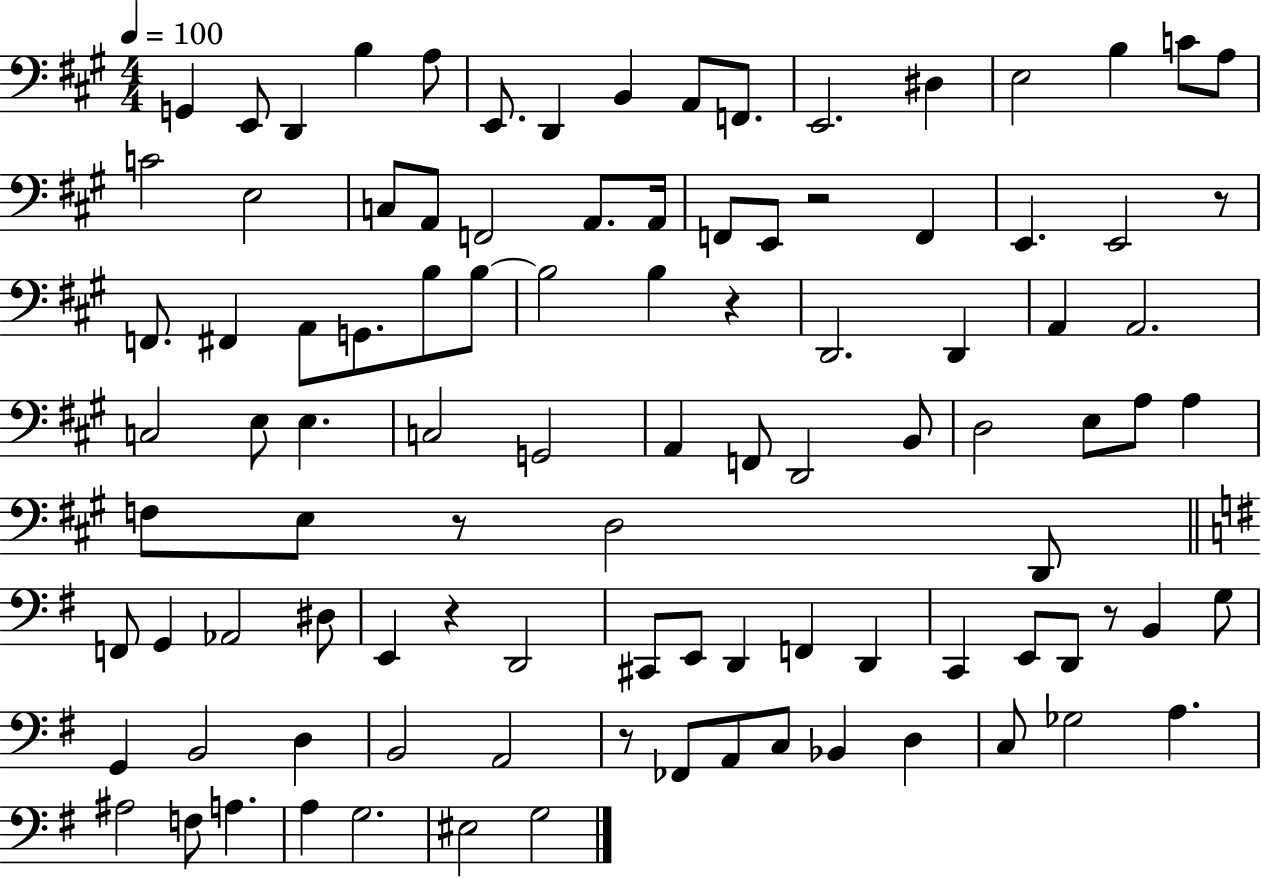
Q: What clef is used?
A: bass